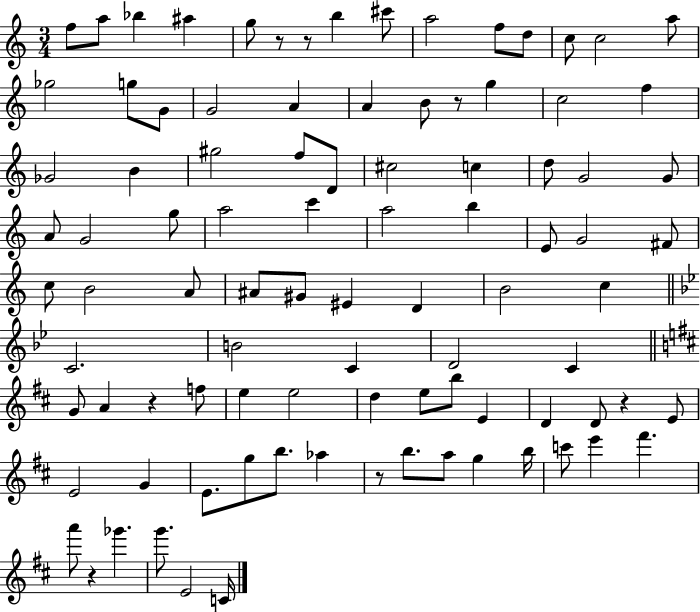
F5/e A5/e Bb5/q A#5/q G5/e R/e R/e B5/q C#6/e A5/h F5/e D5/e C5/e C5/h A5/e Gb5/h G5/e G4/e G4/h A4/q A4/q B4/e R/e G5/q C5/h F5/q Gb4/h B4/q G#5/h F5/e D4/e C#5/h C5/q D5/e G4/h G4/e A4/e G4/h G5/e A5/h C6/q A5/h B5/q E4/e G4/h F#4/e C5/e B4/h A4/e A#4/e G#4/e E#4/q D4/q B4/h C5/q C4/h. B4/h C4/q D4/h C4/q G4/e A4/q R/q F5/e E5/q E5/h D5/q E5/e B5/e E4/q D4/q D4/e R/q E4/e E4/h G4/q E4/e. G5/e B5/e. Ab5/q R/e B5/e. A5/e G5/q B5/s C6/e E6/q F#6/q. A6/e R/q Gb6/q. G6/e. E4/h C4/s